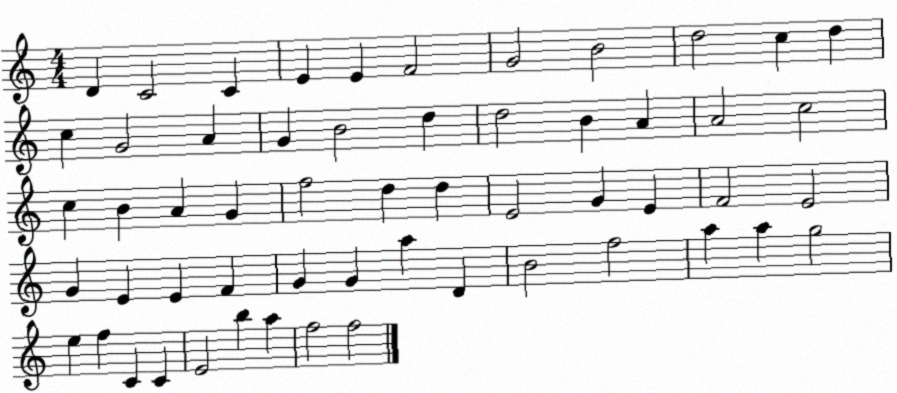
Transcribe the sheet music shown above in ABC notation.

X:1
T:
M:4/4
L:1/8
K:C
D2 C4 C2 | E2 E2 F4 | G4 B4 | d4 c2 d2 |
c2 G4 A2 | G2 B4 d2 | d4 B2 A2 | A4 c4 |
c2 B2 A2 G2 | f4 d2 d2 | E4 G2 E2 | F4 E4 |
G2 E2 E2 F2 | G2 G2 a2 D2 | B4 f4 | a2 a2 g4 |
e2 f2 C2 C2 | E4 b2 a2 | f4 f4 |]